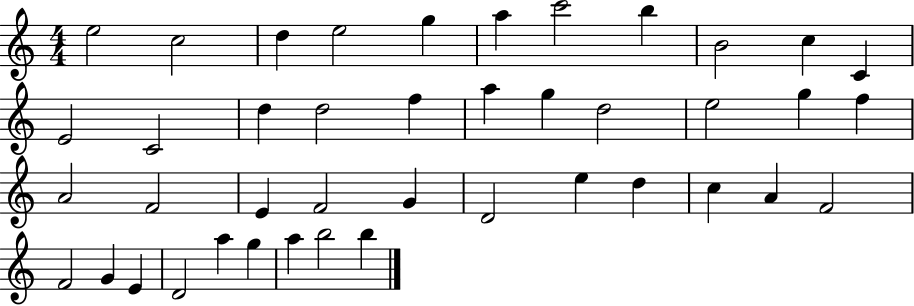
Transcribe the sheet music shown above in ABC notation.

X:1
T:
M:4/4
L:1/8
K:C
e4 c4 | d2 e4 g2 | a2 c'4 b2 | B4 c2 C2 |
E4 C4 | d2 d4 f2 | a2 g2 d4 | e4 g2 f2 |
A4 F4 | E2 F4 G2 | D4 e2 d2 | c2 A2 F4 |
F4 G2 E2 | D4 a2 g2 | a2 b4 b2 |]